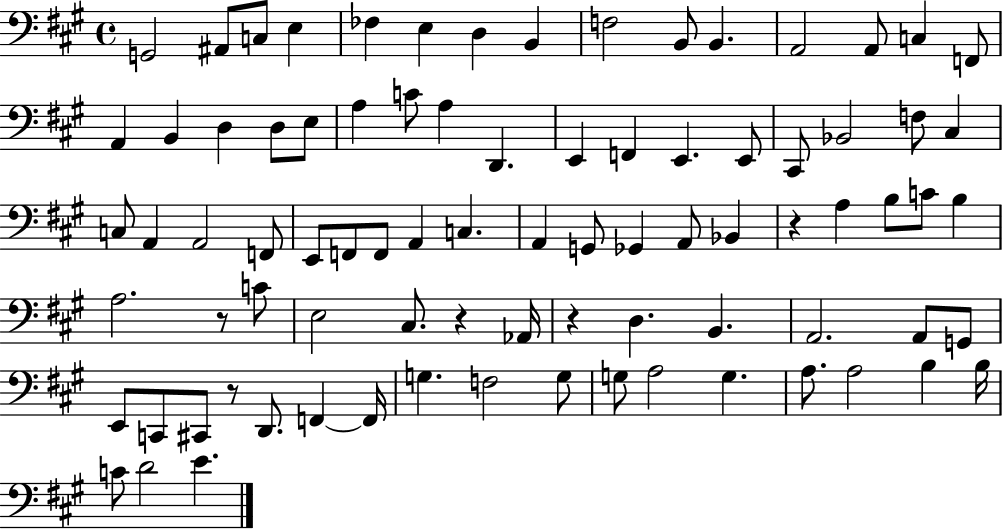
G2/h A#2/e C3/e E3/q Fb3/q E3/q D3/q B2/q F3/h B2/e B2/q. A2/h A2/e C3/q F2/e A2/q B2/q D3/q D3/e E3/e A3/q C4/e A3/q D2/q. E2/q F2/q E2/q. E2/e C#2/e Bb2/h F3/e C#3/q C3/e A2/q A2/h F2/e E2/e F2/e F2/e A2/q C3/q. A2/q G2/e Gb2/q A2/e Bb2/q R/q A3/q B3/e C4/e B3/q A3/h. R/e C4/e E3/h C#3/e. R/q Ab2/s R/q D3/q. B2/q. A2/h. A2/e G2/e E2/e C2/e C#2/e R/e D2/e. F2/q F2/s G3/q. F3/h G3/e G3/e A3/h G3/q. A3/e. A3/h B3/q B3/s C4/e D4/h E4/q.